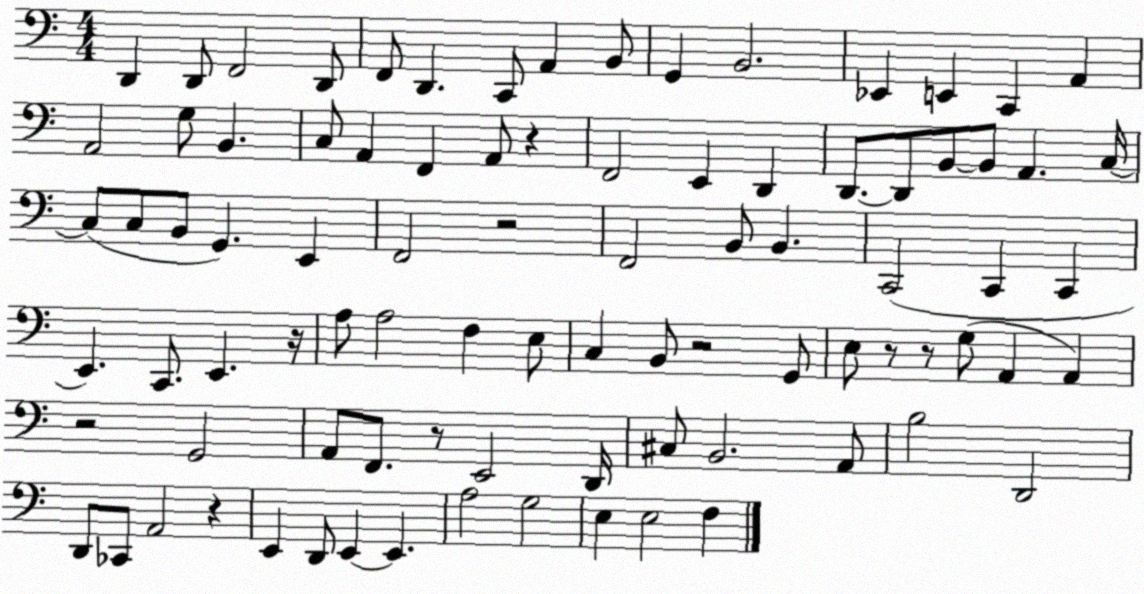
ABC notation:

X:1
T:
M:4/4
L:1/8
K:C clef=bass
D,,2 D,, F,,4 D,, | F,, D,,3 C,, A,,2 B,, | G,,2 B,,6 | _E,,2 =E,,2 C,,2 A,,2 |
A,,4 G, B,,3 | C, A,,2 F,,2 A,, z2 | F,,4 E,,2 D,,2 | D,,3/2- D,, B,,- B,, A,,3 C,/2- |
(C, C, B,, G,,3) E,,2 | F,,4 z4 | F,,4 B,, B,,3 | (C,,4 C,,2 C,,2 |
E,,3) C,,3/2 E,,3 z/2 | A, A,4 F,2 E, | C,2 B,, z4 G,, | E, z z (G, A,,2 A,,2) |
z4 G,,4 | A,, F,,3/2 z E,,4 D,,/2 | ^C, B,,6 A,, | B,4 D,,4 |
D,, _C,, A,,4 z2 | E,,2 D,, E,,2- E,,3 | A,4 G,4 | E,2 E,4 F,2 |]